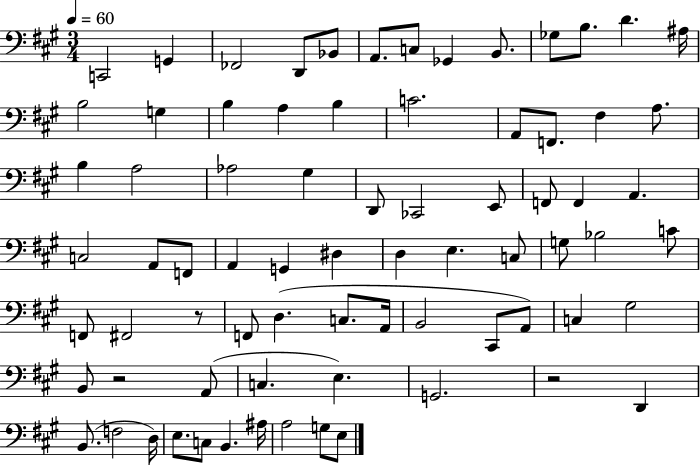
C2/h G2/q Fb2/h D2/e Bb2/e A2/e. C3/e Gb2/q B2/e. Gb3/e B3/e. D4/q. A#3/s B3/h G3/q B3/q A3/q B3/q C4/h. A2/e F2/e. F#3/q A3/e. B3/q A3/h Ab3/h G#3/q D2/e Cb2/h E2/e F2/e F2/q A2/q. C3/h A2/e F2/e A2/q G2/q D#3/q D3/q E3/q. C3/e G3/e Bb3/h C4/e F2/e F#2/h R/e F2/e D3/q. C3/e. A2/s B2/h C#2/e A2/e C3/q G#3/h B2/e R/h A2/e C3/q. E3/q. G2/h. R/h D2/q B2/e. F3/h D3/s E3/e. C3/e B2/q. A#3/s A3/h G3/e E3/e